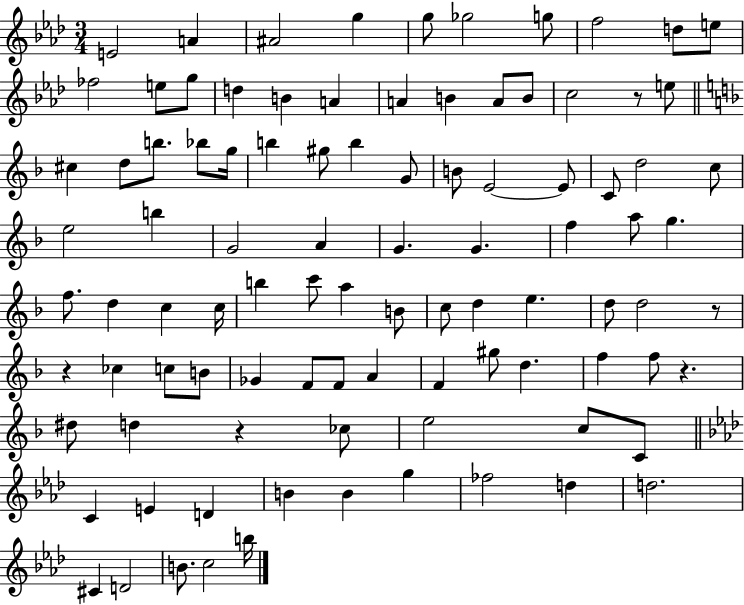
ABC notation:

X:1
T:
M:3/4
L:1/8
K:Ab
=E4 =A2 | ^A4 g2 | g _g4 =g | f4 =d =e |
_f4 =e g | =d2 =B2 =A2 | =A2 =B2 =A =B | c4 z =e ||
K:F
^c2 d =b3/2 _b g/2 | =b2 ^g =b2 =G | =B E4- E | C d4 c |
e4 =b2 | G4 A2 | G3 G3 | f2 a g3 |
f3/2 d2 c2 c/2 | =b2 c' a2 =B | c d2 e3 | d d4 z |
z2 _c2 =c =B | _G2 F F A2 | F2 ^g d3 | f2 f z3 |
^d =d2 z2 _c | e4 c C ||
K:Ab
C2 =E2 =D2 | =B2 =B2 g2 | _f4 =d2 | =d6 |
^C2 =D4 | =B3/2 c4 =b/2 |]